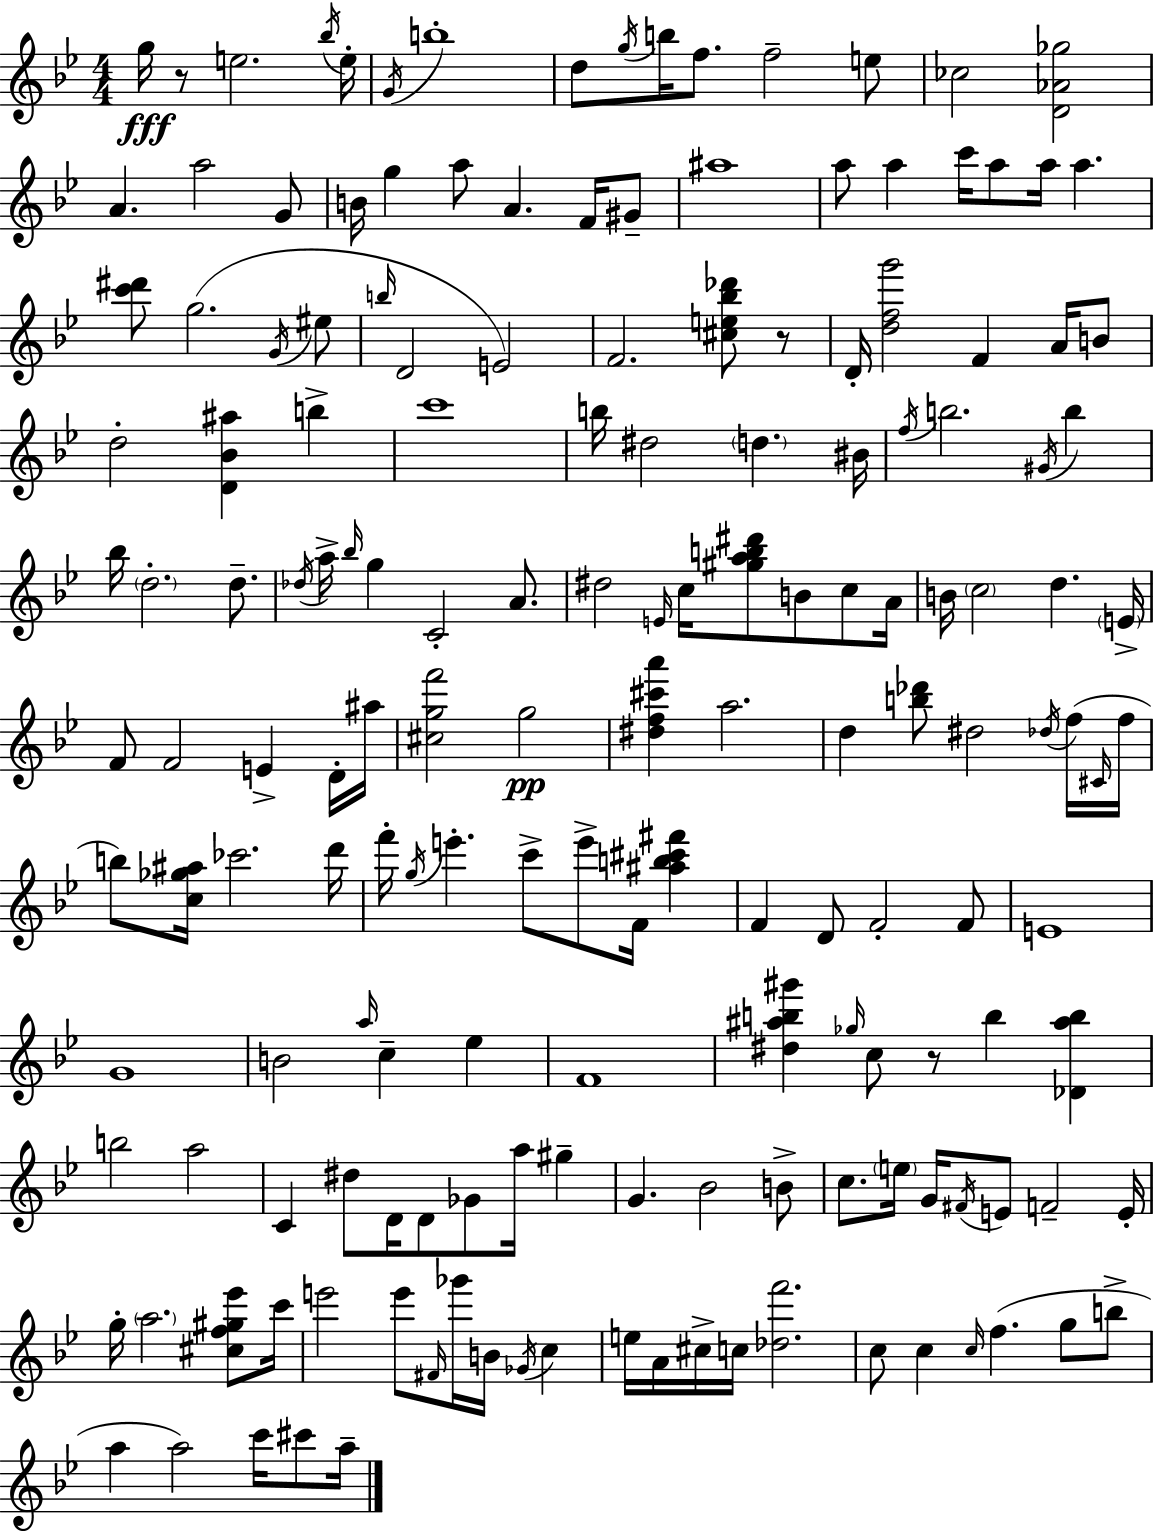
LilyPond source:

{
  \clef treble
  \numericTimeSignature
  \time 4/4
  \key g \minor
  g''16\fff r8 e''2. \acciaccatura { bes''16 } e''16-. | \acciaccatura { g'16 } b''1-. | d''8 \acciaccatura { g''16 } b''16 f''8. f''2-- e''8 | ces''2 <d' aes' ges''>2 | \break a'4. a''2 g'8 | b'16 g''4 a''8 a'4. f'16 gis'8-- | ais''1 | a''8 a''4 c'''16 a''8 a''16 a''4. | \break <c''' dis'''>8 g''2.( \acciaccatura { g'16 } eis''8 | \grace { b''16 } d'2 e'2) | f'2. <cis'' e'' bes'' des'''>8 r8 | d'16-. <d'' f'' g'''>2 f'4 a'16 b'8 | \break d''2-. <d' bes' ais''>4 b''4-> | c'''1 | b''16 dis''2 \parenthesize d''4. bis'16 | \acciaccatura { f''16 } b''2. \acciaccatura { gis'16 } b''4 | \break bes''16 \parenthesize d''2.-. d''8.-- | \acciaccatura { des''16 } a''16-> \grace { bes''16 } g''4 c'2-. a'8. | dis''2 \grace { e'16 } c''16 <gis'' a'' b'' dis'''>8 b'8 c''8 a'16 | b'16 \parenthesize c''2 d''4. \parenthesize e'16-> | \break f'8 f'2 e'4-> d'16-. ais''16 | <cis'' g'' f'''>2 g''2\pp | <dis'' f'' cis''' a'''>4 a''2. | d''4 <b'' des'''>8 dis''2 \acciaccatura { des''16 }( f''16 \grace { cis'16 } f''16 | \break b''8) <c'' ges'' ais''>16 ces'''2. d'''16 | f'''16-. \acciaccatura { g''16 } e'''4.-. c'''8-> e'''8-> f'16 <ais'' b'' cis''' fis'''>4 | f'4 d'8 f'2-. f'8 | e'1 | \break g'1 | b'2 \grace { a''16 } c''4-- ees''4 | f'1 | <dis'' ais'' b'' gis'''>4 \grace { ges''16 } c''8 r8 b''4 <des' ais'' b''>4 | \break b''2 a''2 | c'4 dis''8 d'16 d'8 ges'8 a''16 gis''4-- | g'4. bes'2 b'8-> | c''8. \parenthesize e''16 g'16 \acciaccatura { fis'16 } e'8 f'2-- e'16-. | \break g''16-. \parenthesize a''2. <cis'' f'' gis'' ees'''>8 c'''16 | e'''2 e'''8 \grace { fis'16 } ges'''16 b'16 \acciaccatura { ges'16 } c''4 | e''16 a'16 cis''16-> c''16 <des'' f'''>2. | c''8 c''4 \grace { c''16 }( f''4. g''8 b''8-> | \break a''4 a''2) c'''16 cis'''8 a''16-- | \bar "|."
}